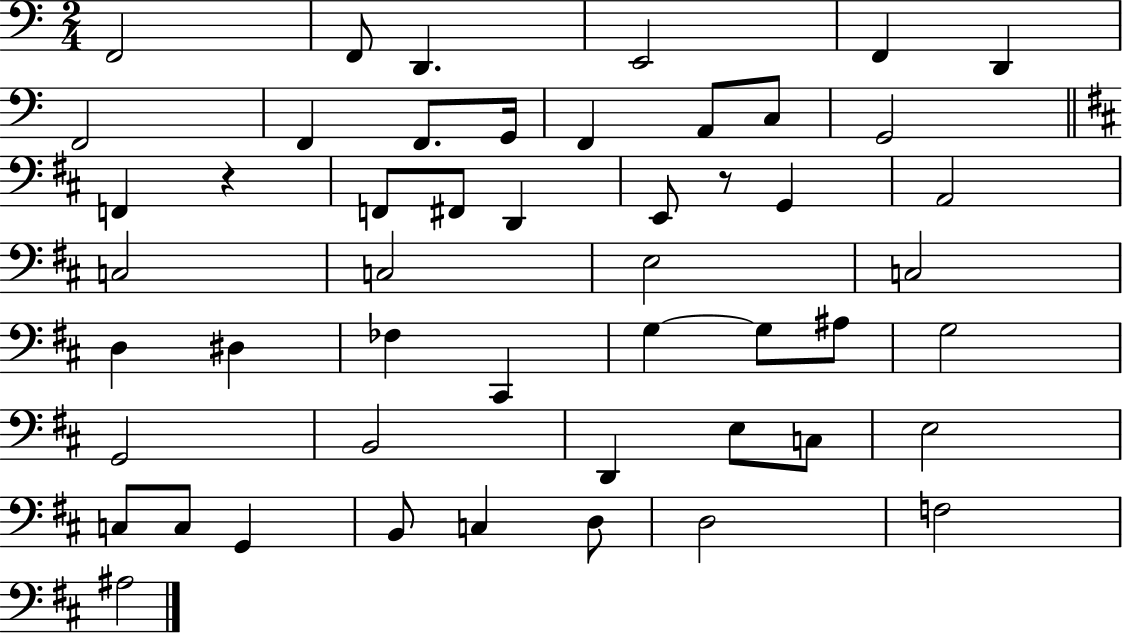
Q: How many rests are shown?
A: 2